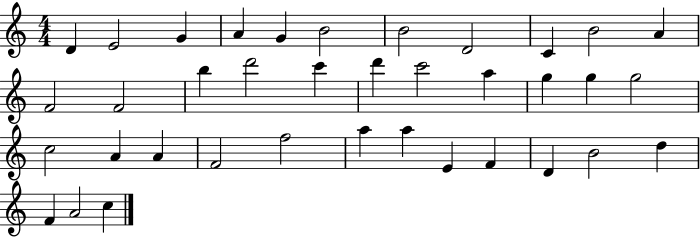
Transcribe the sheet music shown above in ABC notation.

X:1
T:
M:4/4
L:1/8
K:C
D2 E4 G2 | A2 G2 B4 | B4 D4 | C2 B4 A2 |
F4 F4 | b2 d'4 c'2 | d'2 c'4 a2 | g2 g2 g4 |
c4 A2 A2 | F4 f4 | a2 a2 E2 F2 | D2 B4 d2 |
F2 A4 c2 |]